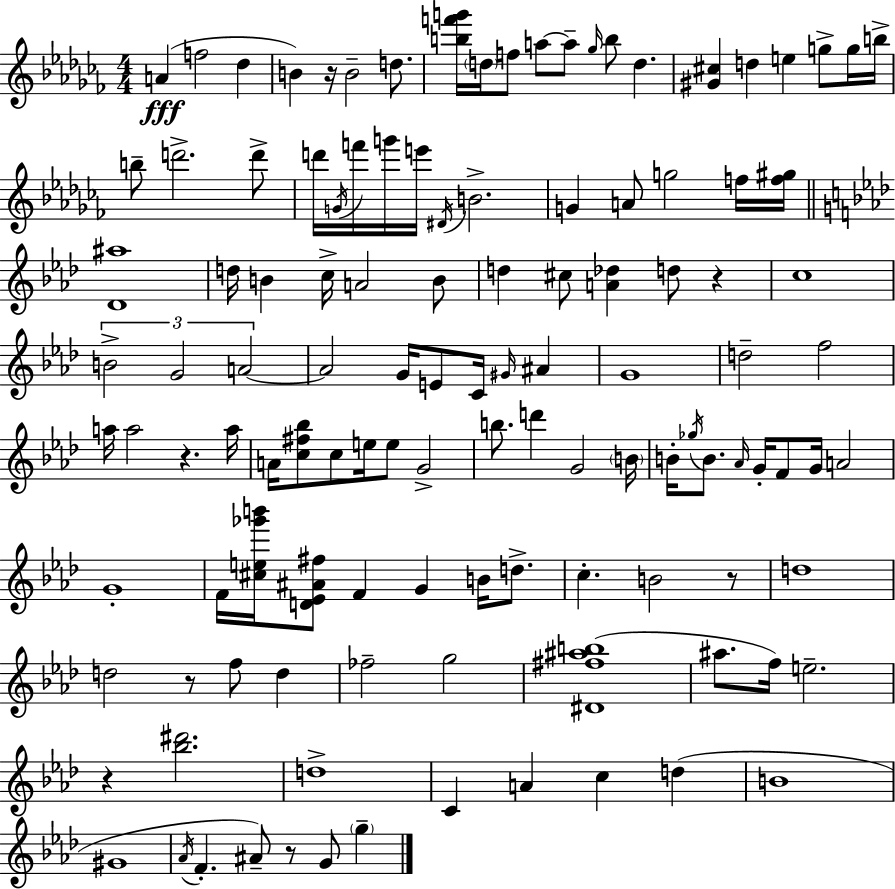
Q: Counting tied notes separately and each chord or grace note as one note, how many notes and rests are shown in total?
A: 119